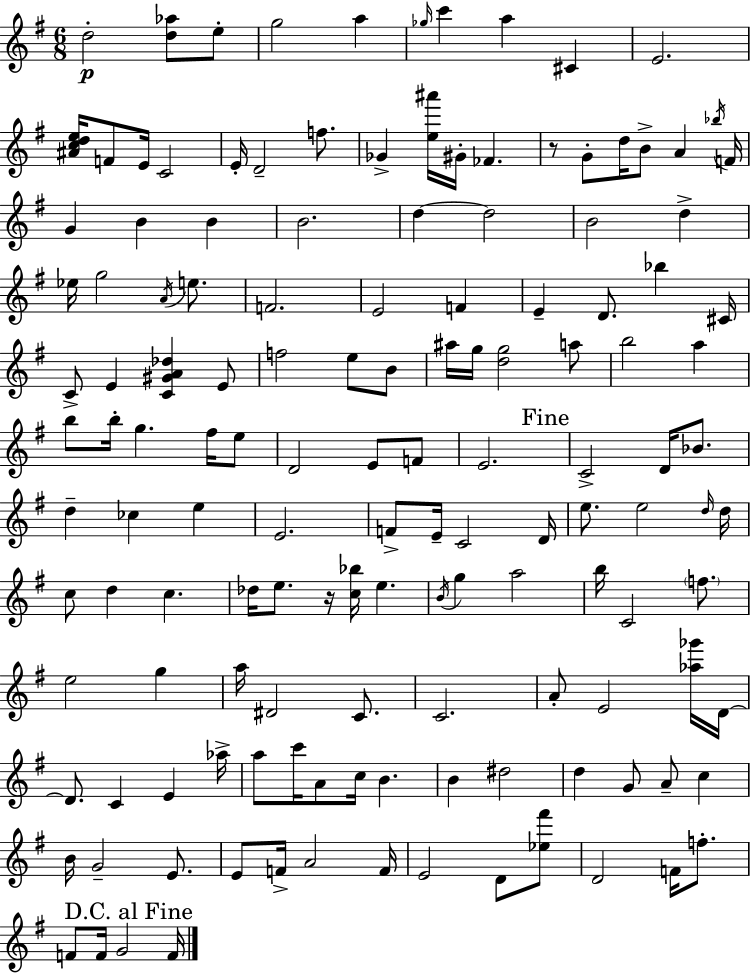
D5/h [D5,Ab5]/e E5/e G5/h A5/q {Gb5/s} C6/q A5/q C#4/q E4/h. [A#4,C5,D5,E5]/s F4/e E4/s C4/h E4/s D4/h F5/e. Gb4/q [E5,A#6]/s G#4/s Fb4/q. R/e G4/e D5/s B4/e A4/q {Bb5/s} F4/s G4/q B4/q B4/q B4/h. D5/q D5/h B4/h D5/q Eb5/s G5/h {A4/s} E5/e. F4/h. E4/h F4/q E4/q D4/e. Bb5/q C#4/s C4/e E4/q [C4,G#4,A4,Db5]/q E4/e F5/h E5/e B4/e A#5/s G5/s [D5,G5]/h A5/e B5/h A5/q B5/e B5/s G5/q. F#5/s E5/e D4/h E4/e F4/e E4/h. C4/h D4/s Bb4/e. D5/q Cb5/q E5/q E4/h. F4/e E4/s C4/h D4/s E5/e. E5/h {D5/s} D5/s C5/e D5/q C5/q. Db5/s E5/e. R/s [C5,Bb5]/s E5/q. {B4/s} G5/q A5/h B5/s C4/h F5/e. E5/h G5/q A5/s D#4/h C4/e. C4/h. A4/e E4/h [Ab5,Gb6]/s D4/s D4/e. C4/q E4/q Ab5/s A5/e C6/s A4/e C5/s B4/q. B4/q D#5/h D5/q G4/e A4/e C5/q B4/s G4/h E4/e. E4/e F4/s A4/h F4/s E4/h D4/e [Eb5,F#6]/e D4/h F4/s F5/e. F4/e F4/s G4/h F4/s